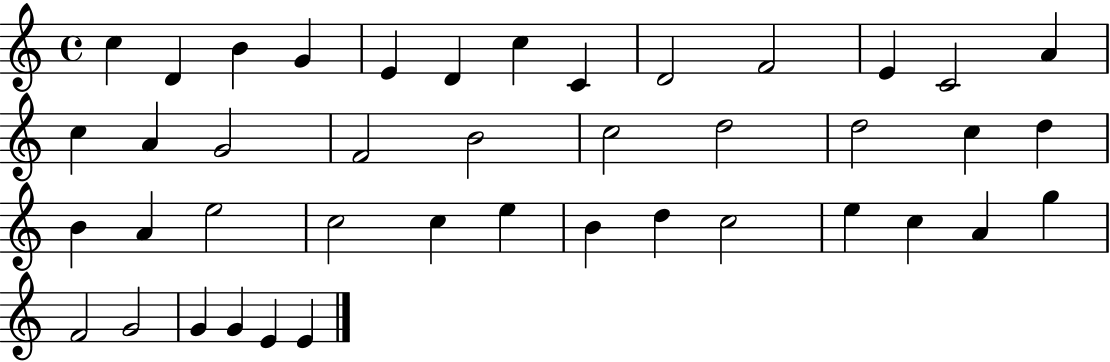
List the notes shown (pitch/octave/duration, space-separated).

C5/q D4/q B4/q G4/q E4/q D4/q C5/q C4/q D4/h F4/h E4/q C4/h A4/q C5/q A4/q G4/h F4/h B4/h C5/h D5/h D5/h C5/q D5/q B4/q A4/q E5/h C5/h C5/q E5/q B4/q D5/q C5/h E5/q C5/q A4/q G5/q F4/h G4/h G4/q G4/q E4/q E4/q